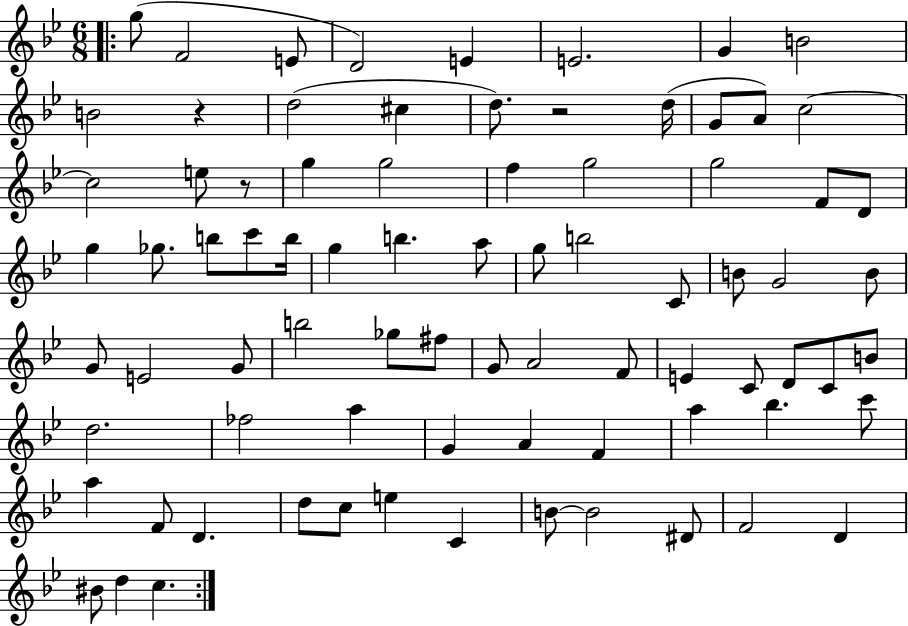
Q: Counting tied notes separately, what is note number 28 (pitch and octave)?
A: B5